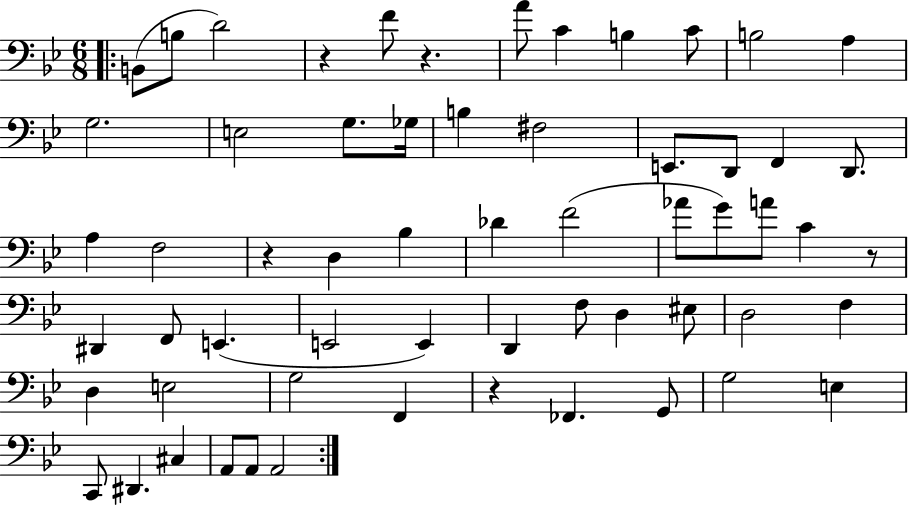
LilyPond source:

{
  \clef bass
  \numericTimeSignature
  \time 6/8
  \key bes \major
  \repeat volta 2 { \bar ".|:" b,8( b8 d'2) | r4 f'8 r4. | a'8 c'4 b4 c'8 | b2 a4 | \break g2. | e2 g8. ges16 | b4 fis2 | e,8. d,8 f,4 d,8. | \break a4 f2 | r4 d4 bes4 | des'4 f'2( | aes'8 g'8) a'8 c'4 r8 | \break dis,4 f,8 e,4.( | e,2 e,4) | d,4 f8 d4 eis8 | d2 f4 | \break d4 e2 | g2 f,4 | r4 fes,4. g,8 | g2 e4 | \break c,8 dis,4. cis4 | a,8 a,8 a,2 | }
}